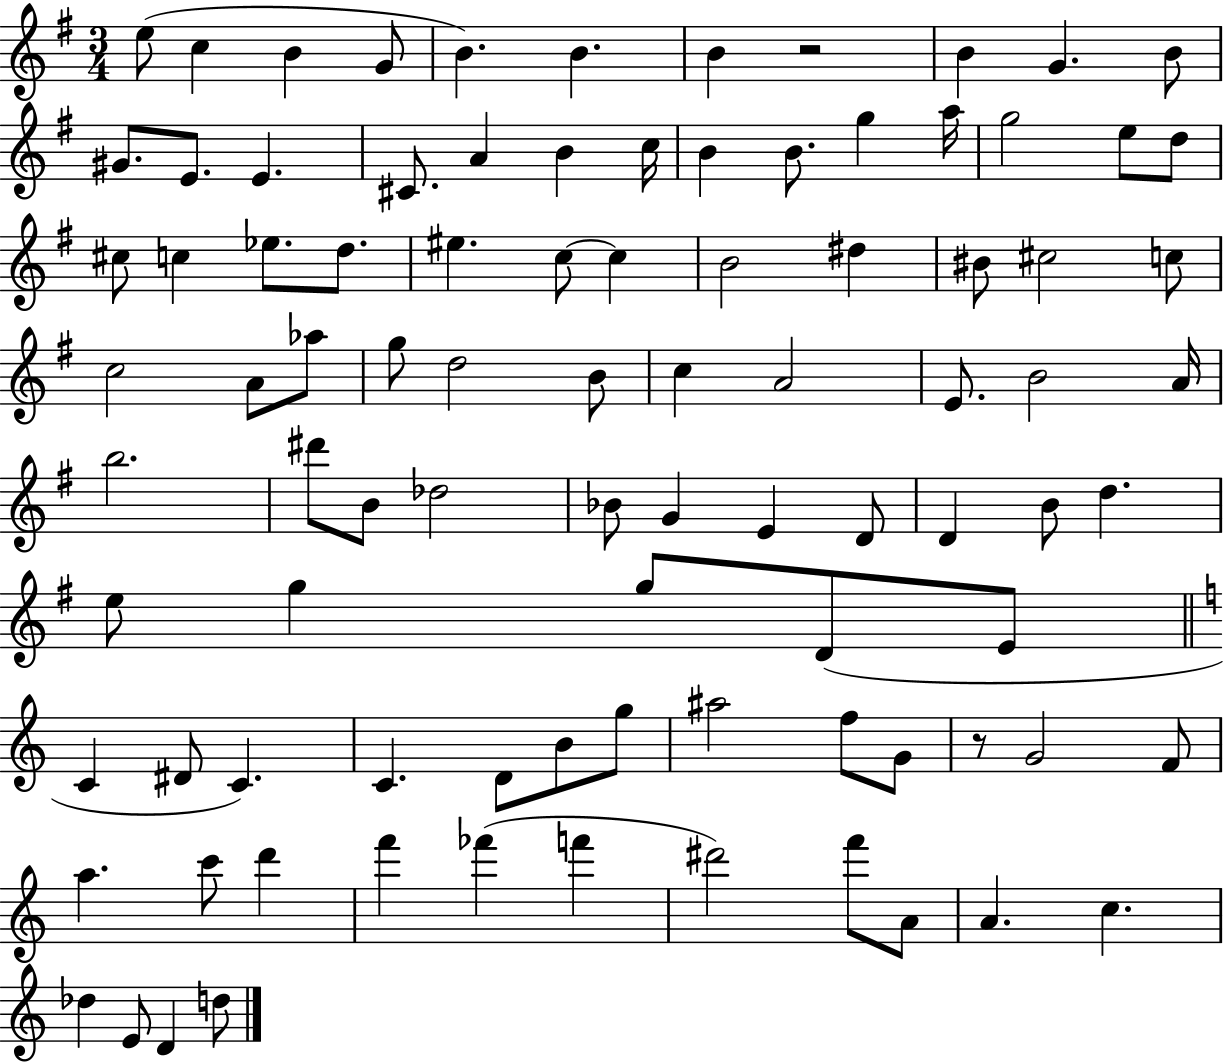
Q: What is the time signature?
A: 3/4